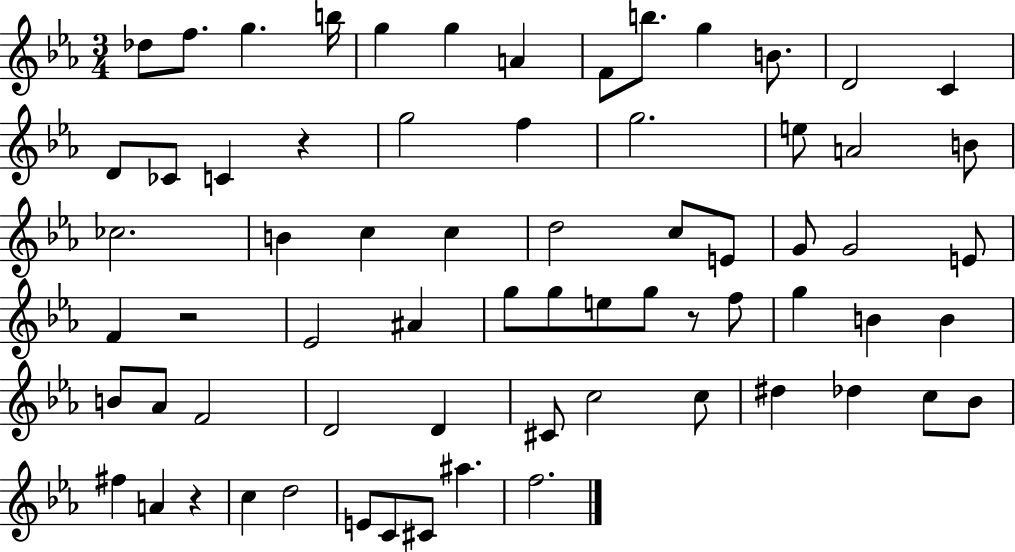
Db5/e F5/e. G5/q. B5/s G5/q G5/q A4/q F4/e B5/e. G5/q B4/e. D4/h C4/q D4/e Cb4/e C4/q R/q G5/h F5/q G5/h. E5/e A4/h B4/e Cb5/h. B4/q C5/q C5/q D5/h C5/e E4/e G4/e G4/h E4/e F4/q R/h Eb4/h A#4/q G5/e G5/e E5/e G5/e R/e F5/e G5/q B4/q B4/q B4/e Ab4/e F4/h D4/h D4/q C#4/e C5/h C5/e D#5/q Db5/q C5/e Bb4/e F#5/q A4/q R/q C5/q D5/h E4/e C4/e C#4/e A#5/q. F5/h.